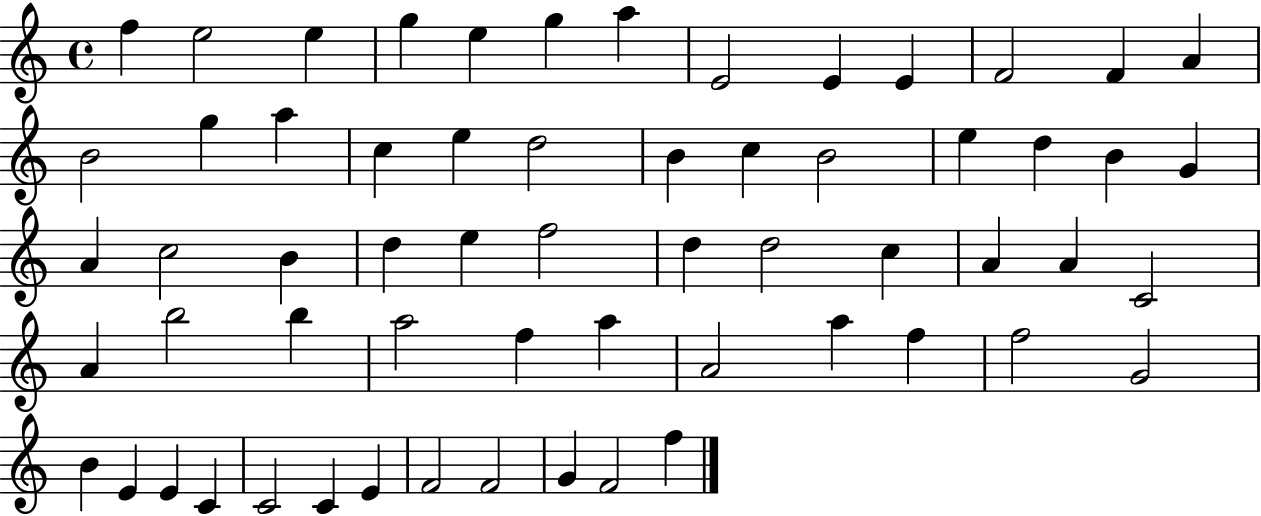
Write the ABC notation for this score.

X:1
T:
M:C
L:1/8
K:C
f2 e4 e2 | g2 e2 g2 a2 | E4 E2 E2 | F4 F2 A2 |
B4 g2 a2 | c2 e2 d4 | B2 c2 B4 | e2 d2 B2 G2 |
A2 c4 B2 | d2 e2 f4 | d2 d4 c2 | A2 A2 C4 |
A2 b4 b2 | a4 f2 a2 | A4 a2 f2 | f4 G4 |
B2 E2 E2 C2 | C4 C2 E2 | F4 F4 | G2 F4 f2 |]